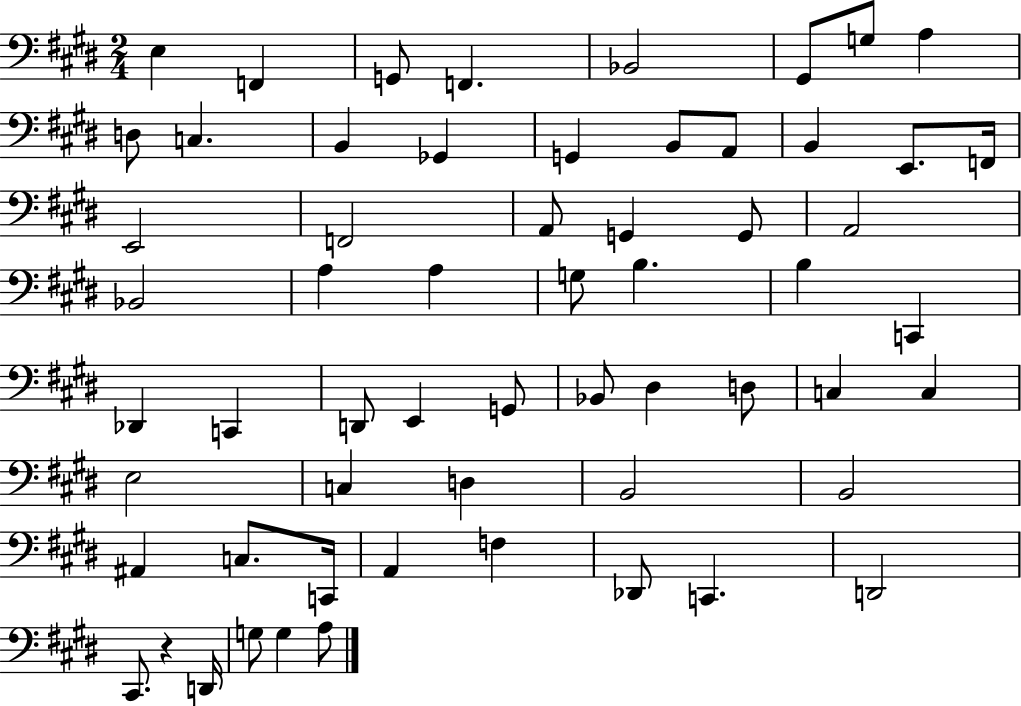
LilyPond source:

{
  \clef bass
  \numericTimeSignature
  \time 2/4
  \key e \major
  e4 f,4 | g,8 f,4. | bes,2 | gis,8 g8 a4 | \break d8 c4. | b,4 ges,4 | g,4 b,8 a,8 | b,4 e,8. f,16 | \break e,2 | f,2 | a,8 g,4 g,8 | a,2 | \break bes,2 | a4 a4 | g8 b4. | b4 c,4 | \break des,4 c,4 | d,8 e,4 g,8 | bes,8 dis4 d8 | c4 c4 | \break e2 | c4 d4 | b,2 | b,2 | \break ais,4 c8. c,16 | a,4 f4 | des,8 c,4. | d,2 | \break cis,8. r4 d,16 | g8 g4 a8 | \bar "|."
}